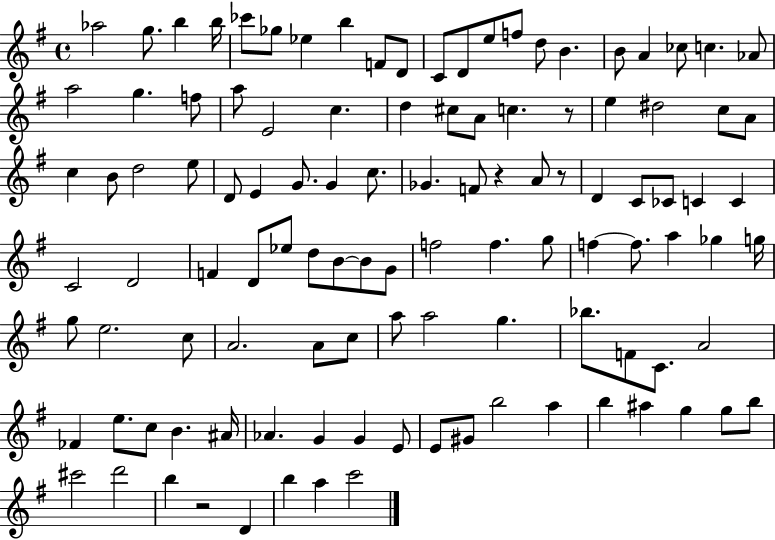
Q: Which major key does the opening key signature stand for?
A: G major